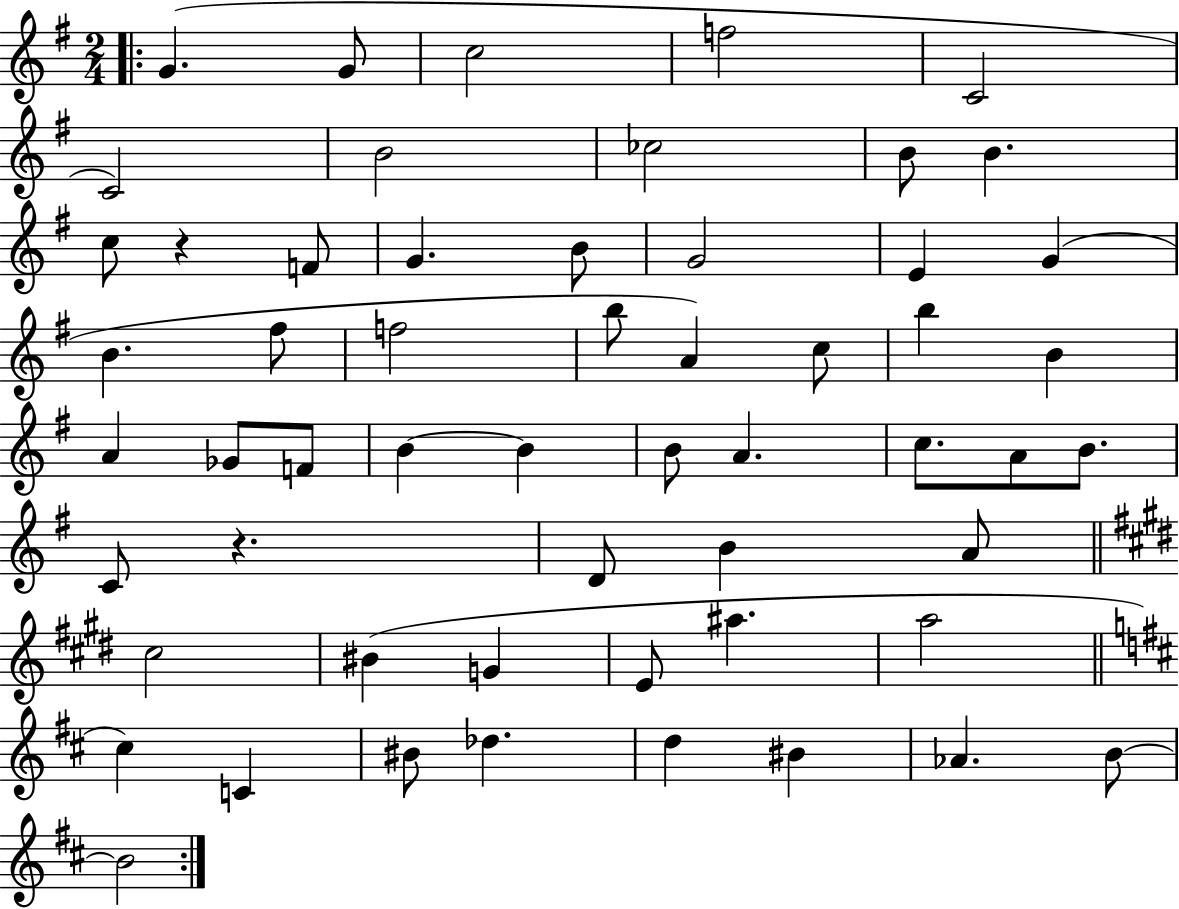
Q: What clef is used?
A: treble